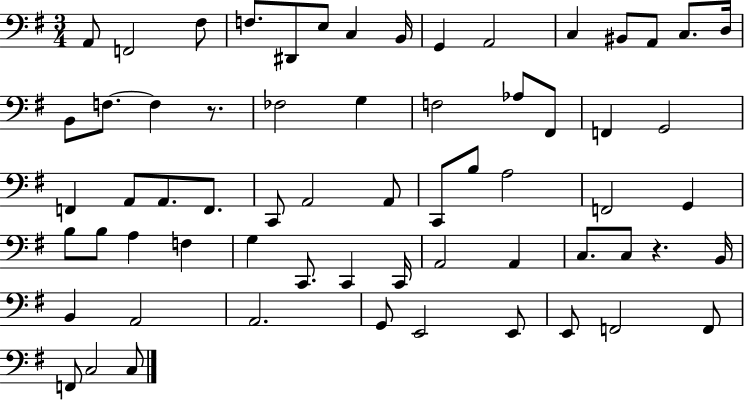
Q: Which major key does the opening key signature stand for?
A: G major